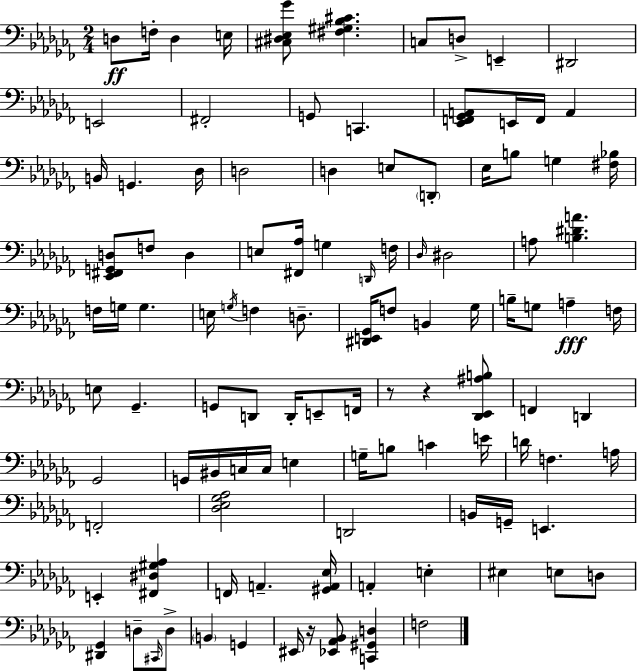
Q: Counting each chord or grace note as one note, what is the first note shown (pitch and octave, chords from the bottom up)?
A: D3